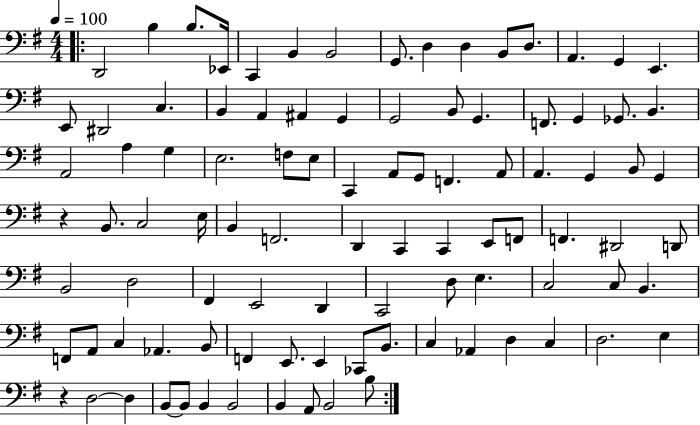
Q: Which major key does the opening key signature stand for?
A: G major